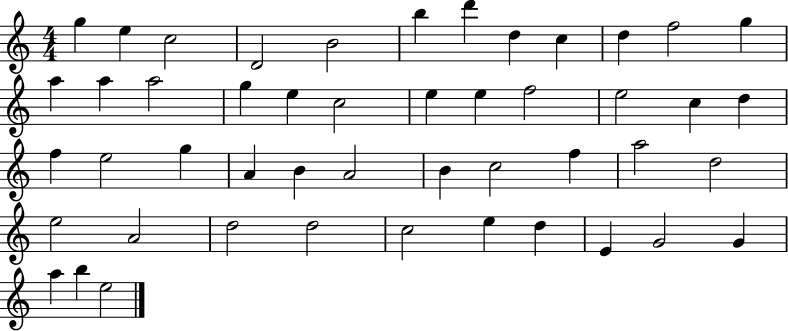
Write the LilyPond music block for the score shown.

{
  \clef treble
  \numericTimeSignature
  \time 4/4
  \key c \major
  g''4 e''4 c''2 | d'2 b'2 | b''4 d'''4 d''4 c''4 | d''4 f''2 g''4 | \break a''4 a''4 a''2 | g''4 e''4 c''2 | e''4 e''4 f''2 | e''2 c''4 d''4 | \break f''4 e''2 g''4 | a'4 b'4 a'2 | b'4 c''2 f''4 | a''2 d''2 | \break e''2 a'2 | d''2 d''2 | c''2 e''4 d''4 | e'4 g'2 g'4 | \break a''4 b''4 e''2 | \bar "|."
}